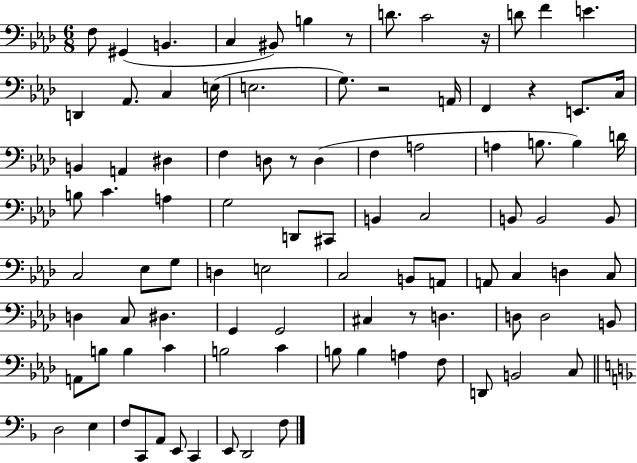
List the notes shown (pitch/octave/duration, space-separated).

F3/e G#2/q B2/q. C3/q B#2/e B3/q R/e D4/e. C4/h R/s D4/e F4/q E4/q. D2/q Ab2/e. C3/q E3/s E3/h. G3/e. R/h A2/s F2/q R/q E2/e. C3/s B2/q A2/q D#3/q F3/q D3/e R/e D3/q F3/q A3/h A3/q B3/e. B3/q D4/s B3/e C4/q. A3/q G3/h D2/e C#2/e B2/q C3/h B2/e B2/h B2/e C3/h Eb3/e G3/e D3/q E3/h C3/h B2/e A2/e A2/e C3/q D3/q C3/e D3/q C3/e D#3/q. G2/q G2/h C#3/q R/e D3/q. D3/e D3/h B2/e A2/e B3/e B3/q C4/q B3/h C4/q B3/e B3/q A3/q F3/e D2/e B2/h C3/e D3/h E3/q F3/e C2/e A2/e E2/e C2/q E2/e D2/h F3/e